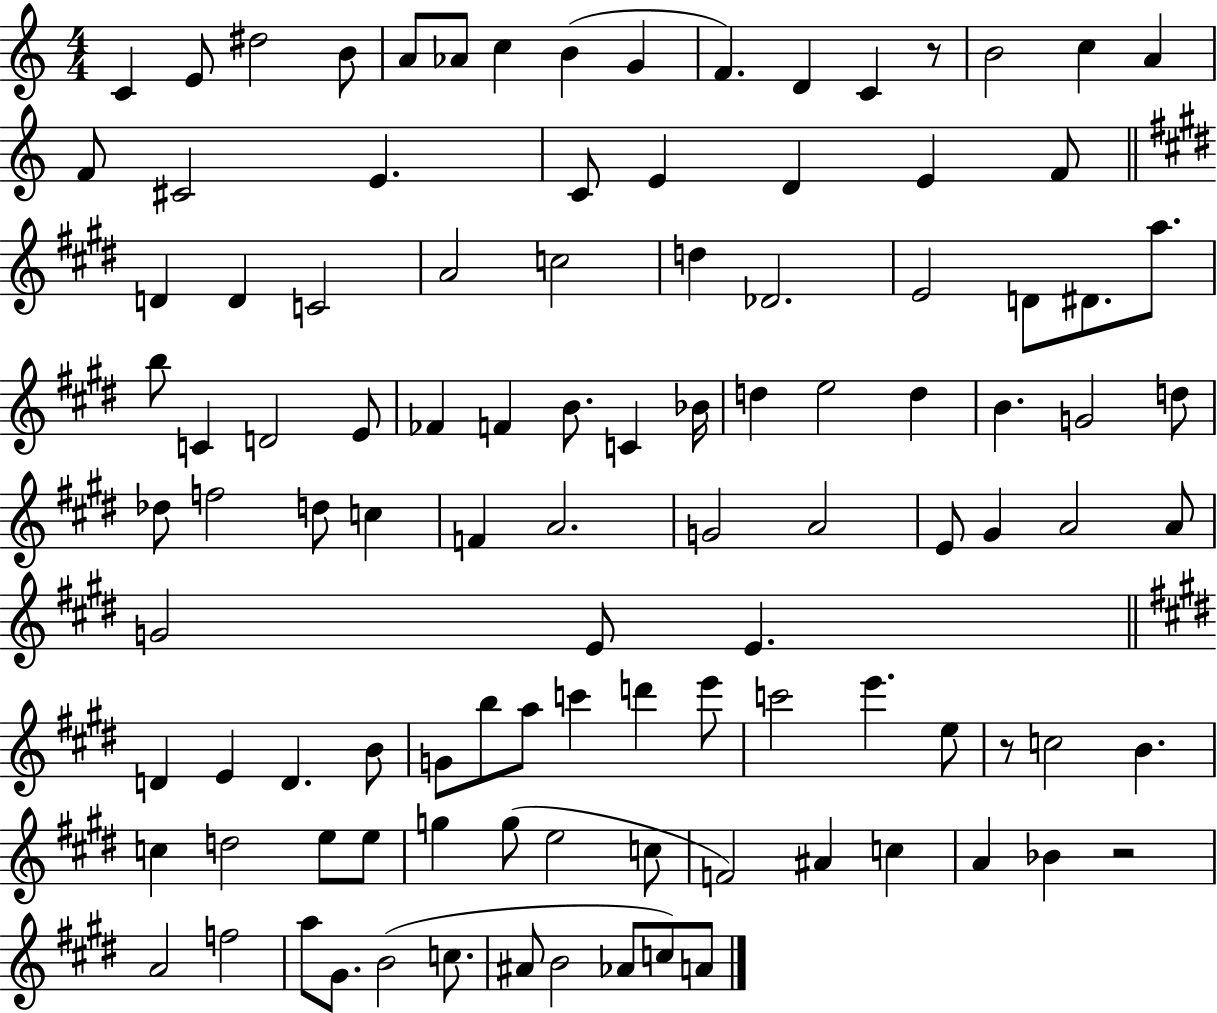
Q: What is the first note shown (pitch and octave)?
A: C4